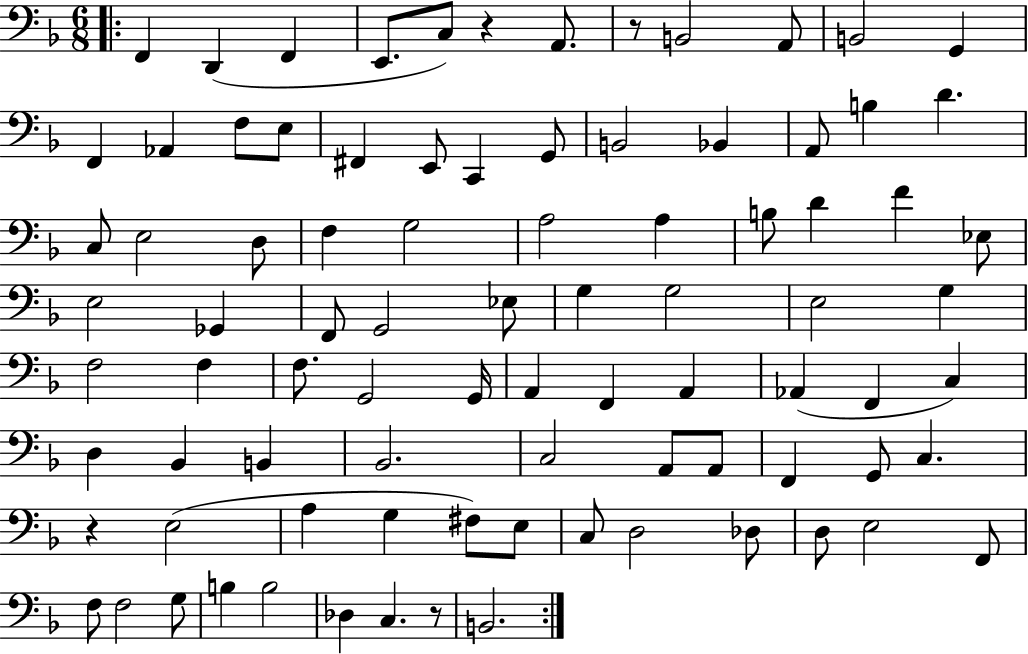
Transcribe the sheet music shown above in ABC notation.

X:1
T:
M:6/8
L:1/8
K:F clef=bass
|: F,,2 (D,,2 F,,2 | E,,3/2 C,) z2 A,,3/2 | z =B,,4 A,, | =B,,4 G,,2 |
F,,2 _A,,2 F, E, | ^F,,2 E,, C,,2 G,, | =B,,4 _B,,2 | A,, =B,2 D3 |
C, E,4 D, | F,2 G,4 | A,4 A,2 | =B, D2 F2 _E, |
E,4 _G,,2 | F,, G,,4 _E, | G,2 G,4 | E,4 G,2 |
F,4 F,2 | F,3/2 G,,4 G,,/2 | A,,2 F,,2 A,,2 | (_A,,2 F,,2 C,2) |
D,2 B,,2 =B,,2 | B,,6 | C,4 A,, A,, | F,,2 G,, C,3 |
z2 (E,4 | A,2 G,2 ^F,) E, | C, D,4 _D, | D, E,4 F,, |
F, F,4 G, | =B,2 =B,4 | _D,2 C,3 z | =B,,6 :|